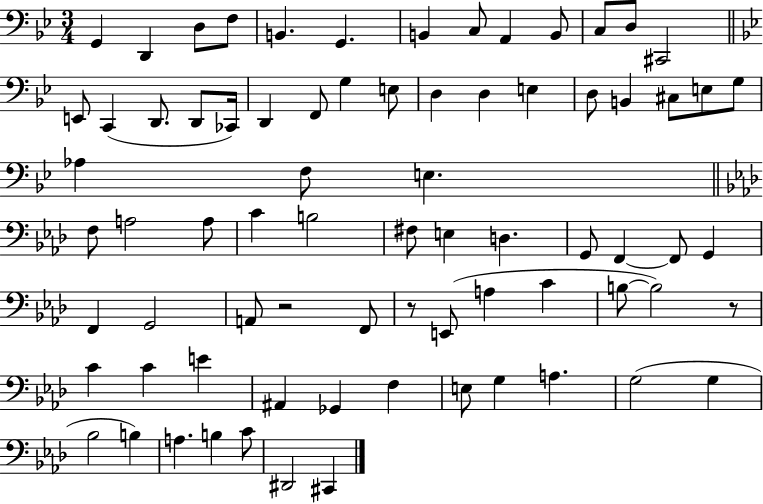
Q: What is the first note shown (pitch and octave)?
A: G2